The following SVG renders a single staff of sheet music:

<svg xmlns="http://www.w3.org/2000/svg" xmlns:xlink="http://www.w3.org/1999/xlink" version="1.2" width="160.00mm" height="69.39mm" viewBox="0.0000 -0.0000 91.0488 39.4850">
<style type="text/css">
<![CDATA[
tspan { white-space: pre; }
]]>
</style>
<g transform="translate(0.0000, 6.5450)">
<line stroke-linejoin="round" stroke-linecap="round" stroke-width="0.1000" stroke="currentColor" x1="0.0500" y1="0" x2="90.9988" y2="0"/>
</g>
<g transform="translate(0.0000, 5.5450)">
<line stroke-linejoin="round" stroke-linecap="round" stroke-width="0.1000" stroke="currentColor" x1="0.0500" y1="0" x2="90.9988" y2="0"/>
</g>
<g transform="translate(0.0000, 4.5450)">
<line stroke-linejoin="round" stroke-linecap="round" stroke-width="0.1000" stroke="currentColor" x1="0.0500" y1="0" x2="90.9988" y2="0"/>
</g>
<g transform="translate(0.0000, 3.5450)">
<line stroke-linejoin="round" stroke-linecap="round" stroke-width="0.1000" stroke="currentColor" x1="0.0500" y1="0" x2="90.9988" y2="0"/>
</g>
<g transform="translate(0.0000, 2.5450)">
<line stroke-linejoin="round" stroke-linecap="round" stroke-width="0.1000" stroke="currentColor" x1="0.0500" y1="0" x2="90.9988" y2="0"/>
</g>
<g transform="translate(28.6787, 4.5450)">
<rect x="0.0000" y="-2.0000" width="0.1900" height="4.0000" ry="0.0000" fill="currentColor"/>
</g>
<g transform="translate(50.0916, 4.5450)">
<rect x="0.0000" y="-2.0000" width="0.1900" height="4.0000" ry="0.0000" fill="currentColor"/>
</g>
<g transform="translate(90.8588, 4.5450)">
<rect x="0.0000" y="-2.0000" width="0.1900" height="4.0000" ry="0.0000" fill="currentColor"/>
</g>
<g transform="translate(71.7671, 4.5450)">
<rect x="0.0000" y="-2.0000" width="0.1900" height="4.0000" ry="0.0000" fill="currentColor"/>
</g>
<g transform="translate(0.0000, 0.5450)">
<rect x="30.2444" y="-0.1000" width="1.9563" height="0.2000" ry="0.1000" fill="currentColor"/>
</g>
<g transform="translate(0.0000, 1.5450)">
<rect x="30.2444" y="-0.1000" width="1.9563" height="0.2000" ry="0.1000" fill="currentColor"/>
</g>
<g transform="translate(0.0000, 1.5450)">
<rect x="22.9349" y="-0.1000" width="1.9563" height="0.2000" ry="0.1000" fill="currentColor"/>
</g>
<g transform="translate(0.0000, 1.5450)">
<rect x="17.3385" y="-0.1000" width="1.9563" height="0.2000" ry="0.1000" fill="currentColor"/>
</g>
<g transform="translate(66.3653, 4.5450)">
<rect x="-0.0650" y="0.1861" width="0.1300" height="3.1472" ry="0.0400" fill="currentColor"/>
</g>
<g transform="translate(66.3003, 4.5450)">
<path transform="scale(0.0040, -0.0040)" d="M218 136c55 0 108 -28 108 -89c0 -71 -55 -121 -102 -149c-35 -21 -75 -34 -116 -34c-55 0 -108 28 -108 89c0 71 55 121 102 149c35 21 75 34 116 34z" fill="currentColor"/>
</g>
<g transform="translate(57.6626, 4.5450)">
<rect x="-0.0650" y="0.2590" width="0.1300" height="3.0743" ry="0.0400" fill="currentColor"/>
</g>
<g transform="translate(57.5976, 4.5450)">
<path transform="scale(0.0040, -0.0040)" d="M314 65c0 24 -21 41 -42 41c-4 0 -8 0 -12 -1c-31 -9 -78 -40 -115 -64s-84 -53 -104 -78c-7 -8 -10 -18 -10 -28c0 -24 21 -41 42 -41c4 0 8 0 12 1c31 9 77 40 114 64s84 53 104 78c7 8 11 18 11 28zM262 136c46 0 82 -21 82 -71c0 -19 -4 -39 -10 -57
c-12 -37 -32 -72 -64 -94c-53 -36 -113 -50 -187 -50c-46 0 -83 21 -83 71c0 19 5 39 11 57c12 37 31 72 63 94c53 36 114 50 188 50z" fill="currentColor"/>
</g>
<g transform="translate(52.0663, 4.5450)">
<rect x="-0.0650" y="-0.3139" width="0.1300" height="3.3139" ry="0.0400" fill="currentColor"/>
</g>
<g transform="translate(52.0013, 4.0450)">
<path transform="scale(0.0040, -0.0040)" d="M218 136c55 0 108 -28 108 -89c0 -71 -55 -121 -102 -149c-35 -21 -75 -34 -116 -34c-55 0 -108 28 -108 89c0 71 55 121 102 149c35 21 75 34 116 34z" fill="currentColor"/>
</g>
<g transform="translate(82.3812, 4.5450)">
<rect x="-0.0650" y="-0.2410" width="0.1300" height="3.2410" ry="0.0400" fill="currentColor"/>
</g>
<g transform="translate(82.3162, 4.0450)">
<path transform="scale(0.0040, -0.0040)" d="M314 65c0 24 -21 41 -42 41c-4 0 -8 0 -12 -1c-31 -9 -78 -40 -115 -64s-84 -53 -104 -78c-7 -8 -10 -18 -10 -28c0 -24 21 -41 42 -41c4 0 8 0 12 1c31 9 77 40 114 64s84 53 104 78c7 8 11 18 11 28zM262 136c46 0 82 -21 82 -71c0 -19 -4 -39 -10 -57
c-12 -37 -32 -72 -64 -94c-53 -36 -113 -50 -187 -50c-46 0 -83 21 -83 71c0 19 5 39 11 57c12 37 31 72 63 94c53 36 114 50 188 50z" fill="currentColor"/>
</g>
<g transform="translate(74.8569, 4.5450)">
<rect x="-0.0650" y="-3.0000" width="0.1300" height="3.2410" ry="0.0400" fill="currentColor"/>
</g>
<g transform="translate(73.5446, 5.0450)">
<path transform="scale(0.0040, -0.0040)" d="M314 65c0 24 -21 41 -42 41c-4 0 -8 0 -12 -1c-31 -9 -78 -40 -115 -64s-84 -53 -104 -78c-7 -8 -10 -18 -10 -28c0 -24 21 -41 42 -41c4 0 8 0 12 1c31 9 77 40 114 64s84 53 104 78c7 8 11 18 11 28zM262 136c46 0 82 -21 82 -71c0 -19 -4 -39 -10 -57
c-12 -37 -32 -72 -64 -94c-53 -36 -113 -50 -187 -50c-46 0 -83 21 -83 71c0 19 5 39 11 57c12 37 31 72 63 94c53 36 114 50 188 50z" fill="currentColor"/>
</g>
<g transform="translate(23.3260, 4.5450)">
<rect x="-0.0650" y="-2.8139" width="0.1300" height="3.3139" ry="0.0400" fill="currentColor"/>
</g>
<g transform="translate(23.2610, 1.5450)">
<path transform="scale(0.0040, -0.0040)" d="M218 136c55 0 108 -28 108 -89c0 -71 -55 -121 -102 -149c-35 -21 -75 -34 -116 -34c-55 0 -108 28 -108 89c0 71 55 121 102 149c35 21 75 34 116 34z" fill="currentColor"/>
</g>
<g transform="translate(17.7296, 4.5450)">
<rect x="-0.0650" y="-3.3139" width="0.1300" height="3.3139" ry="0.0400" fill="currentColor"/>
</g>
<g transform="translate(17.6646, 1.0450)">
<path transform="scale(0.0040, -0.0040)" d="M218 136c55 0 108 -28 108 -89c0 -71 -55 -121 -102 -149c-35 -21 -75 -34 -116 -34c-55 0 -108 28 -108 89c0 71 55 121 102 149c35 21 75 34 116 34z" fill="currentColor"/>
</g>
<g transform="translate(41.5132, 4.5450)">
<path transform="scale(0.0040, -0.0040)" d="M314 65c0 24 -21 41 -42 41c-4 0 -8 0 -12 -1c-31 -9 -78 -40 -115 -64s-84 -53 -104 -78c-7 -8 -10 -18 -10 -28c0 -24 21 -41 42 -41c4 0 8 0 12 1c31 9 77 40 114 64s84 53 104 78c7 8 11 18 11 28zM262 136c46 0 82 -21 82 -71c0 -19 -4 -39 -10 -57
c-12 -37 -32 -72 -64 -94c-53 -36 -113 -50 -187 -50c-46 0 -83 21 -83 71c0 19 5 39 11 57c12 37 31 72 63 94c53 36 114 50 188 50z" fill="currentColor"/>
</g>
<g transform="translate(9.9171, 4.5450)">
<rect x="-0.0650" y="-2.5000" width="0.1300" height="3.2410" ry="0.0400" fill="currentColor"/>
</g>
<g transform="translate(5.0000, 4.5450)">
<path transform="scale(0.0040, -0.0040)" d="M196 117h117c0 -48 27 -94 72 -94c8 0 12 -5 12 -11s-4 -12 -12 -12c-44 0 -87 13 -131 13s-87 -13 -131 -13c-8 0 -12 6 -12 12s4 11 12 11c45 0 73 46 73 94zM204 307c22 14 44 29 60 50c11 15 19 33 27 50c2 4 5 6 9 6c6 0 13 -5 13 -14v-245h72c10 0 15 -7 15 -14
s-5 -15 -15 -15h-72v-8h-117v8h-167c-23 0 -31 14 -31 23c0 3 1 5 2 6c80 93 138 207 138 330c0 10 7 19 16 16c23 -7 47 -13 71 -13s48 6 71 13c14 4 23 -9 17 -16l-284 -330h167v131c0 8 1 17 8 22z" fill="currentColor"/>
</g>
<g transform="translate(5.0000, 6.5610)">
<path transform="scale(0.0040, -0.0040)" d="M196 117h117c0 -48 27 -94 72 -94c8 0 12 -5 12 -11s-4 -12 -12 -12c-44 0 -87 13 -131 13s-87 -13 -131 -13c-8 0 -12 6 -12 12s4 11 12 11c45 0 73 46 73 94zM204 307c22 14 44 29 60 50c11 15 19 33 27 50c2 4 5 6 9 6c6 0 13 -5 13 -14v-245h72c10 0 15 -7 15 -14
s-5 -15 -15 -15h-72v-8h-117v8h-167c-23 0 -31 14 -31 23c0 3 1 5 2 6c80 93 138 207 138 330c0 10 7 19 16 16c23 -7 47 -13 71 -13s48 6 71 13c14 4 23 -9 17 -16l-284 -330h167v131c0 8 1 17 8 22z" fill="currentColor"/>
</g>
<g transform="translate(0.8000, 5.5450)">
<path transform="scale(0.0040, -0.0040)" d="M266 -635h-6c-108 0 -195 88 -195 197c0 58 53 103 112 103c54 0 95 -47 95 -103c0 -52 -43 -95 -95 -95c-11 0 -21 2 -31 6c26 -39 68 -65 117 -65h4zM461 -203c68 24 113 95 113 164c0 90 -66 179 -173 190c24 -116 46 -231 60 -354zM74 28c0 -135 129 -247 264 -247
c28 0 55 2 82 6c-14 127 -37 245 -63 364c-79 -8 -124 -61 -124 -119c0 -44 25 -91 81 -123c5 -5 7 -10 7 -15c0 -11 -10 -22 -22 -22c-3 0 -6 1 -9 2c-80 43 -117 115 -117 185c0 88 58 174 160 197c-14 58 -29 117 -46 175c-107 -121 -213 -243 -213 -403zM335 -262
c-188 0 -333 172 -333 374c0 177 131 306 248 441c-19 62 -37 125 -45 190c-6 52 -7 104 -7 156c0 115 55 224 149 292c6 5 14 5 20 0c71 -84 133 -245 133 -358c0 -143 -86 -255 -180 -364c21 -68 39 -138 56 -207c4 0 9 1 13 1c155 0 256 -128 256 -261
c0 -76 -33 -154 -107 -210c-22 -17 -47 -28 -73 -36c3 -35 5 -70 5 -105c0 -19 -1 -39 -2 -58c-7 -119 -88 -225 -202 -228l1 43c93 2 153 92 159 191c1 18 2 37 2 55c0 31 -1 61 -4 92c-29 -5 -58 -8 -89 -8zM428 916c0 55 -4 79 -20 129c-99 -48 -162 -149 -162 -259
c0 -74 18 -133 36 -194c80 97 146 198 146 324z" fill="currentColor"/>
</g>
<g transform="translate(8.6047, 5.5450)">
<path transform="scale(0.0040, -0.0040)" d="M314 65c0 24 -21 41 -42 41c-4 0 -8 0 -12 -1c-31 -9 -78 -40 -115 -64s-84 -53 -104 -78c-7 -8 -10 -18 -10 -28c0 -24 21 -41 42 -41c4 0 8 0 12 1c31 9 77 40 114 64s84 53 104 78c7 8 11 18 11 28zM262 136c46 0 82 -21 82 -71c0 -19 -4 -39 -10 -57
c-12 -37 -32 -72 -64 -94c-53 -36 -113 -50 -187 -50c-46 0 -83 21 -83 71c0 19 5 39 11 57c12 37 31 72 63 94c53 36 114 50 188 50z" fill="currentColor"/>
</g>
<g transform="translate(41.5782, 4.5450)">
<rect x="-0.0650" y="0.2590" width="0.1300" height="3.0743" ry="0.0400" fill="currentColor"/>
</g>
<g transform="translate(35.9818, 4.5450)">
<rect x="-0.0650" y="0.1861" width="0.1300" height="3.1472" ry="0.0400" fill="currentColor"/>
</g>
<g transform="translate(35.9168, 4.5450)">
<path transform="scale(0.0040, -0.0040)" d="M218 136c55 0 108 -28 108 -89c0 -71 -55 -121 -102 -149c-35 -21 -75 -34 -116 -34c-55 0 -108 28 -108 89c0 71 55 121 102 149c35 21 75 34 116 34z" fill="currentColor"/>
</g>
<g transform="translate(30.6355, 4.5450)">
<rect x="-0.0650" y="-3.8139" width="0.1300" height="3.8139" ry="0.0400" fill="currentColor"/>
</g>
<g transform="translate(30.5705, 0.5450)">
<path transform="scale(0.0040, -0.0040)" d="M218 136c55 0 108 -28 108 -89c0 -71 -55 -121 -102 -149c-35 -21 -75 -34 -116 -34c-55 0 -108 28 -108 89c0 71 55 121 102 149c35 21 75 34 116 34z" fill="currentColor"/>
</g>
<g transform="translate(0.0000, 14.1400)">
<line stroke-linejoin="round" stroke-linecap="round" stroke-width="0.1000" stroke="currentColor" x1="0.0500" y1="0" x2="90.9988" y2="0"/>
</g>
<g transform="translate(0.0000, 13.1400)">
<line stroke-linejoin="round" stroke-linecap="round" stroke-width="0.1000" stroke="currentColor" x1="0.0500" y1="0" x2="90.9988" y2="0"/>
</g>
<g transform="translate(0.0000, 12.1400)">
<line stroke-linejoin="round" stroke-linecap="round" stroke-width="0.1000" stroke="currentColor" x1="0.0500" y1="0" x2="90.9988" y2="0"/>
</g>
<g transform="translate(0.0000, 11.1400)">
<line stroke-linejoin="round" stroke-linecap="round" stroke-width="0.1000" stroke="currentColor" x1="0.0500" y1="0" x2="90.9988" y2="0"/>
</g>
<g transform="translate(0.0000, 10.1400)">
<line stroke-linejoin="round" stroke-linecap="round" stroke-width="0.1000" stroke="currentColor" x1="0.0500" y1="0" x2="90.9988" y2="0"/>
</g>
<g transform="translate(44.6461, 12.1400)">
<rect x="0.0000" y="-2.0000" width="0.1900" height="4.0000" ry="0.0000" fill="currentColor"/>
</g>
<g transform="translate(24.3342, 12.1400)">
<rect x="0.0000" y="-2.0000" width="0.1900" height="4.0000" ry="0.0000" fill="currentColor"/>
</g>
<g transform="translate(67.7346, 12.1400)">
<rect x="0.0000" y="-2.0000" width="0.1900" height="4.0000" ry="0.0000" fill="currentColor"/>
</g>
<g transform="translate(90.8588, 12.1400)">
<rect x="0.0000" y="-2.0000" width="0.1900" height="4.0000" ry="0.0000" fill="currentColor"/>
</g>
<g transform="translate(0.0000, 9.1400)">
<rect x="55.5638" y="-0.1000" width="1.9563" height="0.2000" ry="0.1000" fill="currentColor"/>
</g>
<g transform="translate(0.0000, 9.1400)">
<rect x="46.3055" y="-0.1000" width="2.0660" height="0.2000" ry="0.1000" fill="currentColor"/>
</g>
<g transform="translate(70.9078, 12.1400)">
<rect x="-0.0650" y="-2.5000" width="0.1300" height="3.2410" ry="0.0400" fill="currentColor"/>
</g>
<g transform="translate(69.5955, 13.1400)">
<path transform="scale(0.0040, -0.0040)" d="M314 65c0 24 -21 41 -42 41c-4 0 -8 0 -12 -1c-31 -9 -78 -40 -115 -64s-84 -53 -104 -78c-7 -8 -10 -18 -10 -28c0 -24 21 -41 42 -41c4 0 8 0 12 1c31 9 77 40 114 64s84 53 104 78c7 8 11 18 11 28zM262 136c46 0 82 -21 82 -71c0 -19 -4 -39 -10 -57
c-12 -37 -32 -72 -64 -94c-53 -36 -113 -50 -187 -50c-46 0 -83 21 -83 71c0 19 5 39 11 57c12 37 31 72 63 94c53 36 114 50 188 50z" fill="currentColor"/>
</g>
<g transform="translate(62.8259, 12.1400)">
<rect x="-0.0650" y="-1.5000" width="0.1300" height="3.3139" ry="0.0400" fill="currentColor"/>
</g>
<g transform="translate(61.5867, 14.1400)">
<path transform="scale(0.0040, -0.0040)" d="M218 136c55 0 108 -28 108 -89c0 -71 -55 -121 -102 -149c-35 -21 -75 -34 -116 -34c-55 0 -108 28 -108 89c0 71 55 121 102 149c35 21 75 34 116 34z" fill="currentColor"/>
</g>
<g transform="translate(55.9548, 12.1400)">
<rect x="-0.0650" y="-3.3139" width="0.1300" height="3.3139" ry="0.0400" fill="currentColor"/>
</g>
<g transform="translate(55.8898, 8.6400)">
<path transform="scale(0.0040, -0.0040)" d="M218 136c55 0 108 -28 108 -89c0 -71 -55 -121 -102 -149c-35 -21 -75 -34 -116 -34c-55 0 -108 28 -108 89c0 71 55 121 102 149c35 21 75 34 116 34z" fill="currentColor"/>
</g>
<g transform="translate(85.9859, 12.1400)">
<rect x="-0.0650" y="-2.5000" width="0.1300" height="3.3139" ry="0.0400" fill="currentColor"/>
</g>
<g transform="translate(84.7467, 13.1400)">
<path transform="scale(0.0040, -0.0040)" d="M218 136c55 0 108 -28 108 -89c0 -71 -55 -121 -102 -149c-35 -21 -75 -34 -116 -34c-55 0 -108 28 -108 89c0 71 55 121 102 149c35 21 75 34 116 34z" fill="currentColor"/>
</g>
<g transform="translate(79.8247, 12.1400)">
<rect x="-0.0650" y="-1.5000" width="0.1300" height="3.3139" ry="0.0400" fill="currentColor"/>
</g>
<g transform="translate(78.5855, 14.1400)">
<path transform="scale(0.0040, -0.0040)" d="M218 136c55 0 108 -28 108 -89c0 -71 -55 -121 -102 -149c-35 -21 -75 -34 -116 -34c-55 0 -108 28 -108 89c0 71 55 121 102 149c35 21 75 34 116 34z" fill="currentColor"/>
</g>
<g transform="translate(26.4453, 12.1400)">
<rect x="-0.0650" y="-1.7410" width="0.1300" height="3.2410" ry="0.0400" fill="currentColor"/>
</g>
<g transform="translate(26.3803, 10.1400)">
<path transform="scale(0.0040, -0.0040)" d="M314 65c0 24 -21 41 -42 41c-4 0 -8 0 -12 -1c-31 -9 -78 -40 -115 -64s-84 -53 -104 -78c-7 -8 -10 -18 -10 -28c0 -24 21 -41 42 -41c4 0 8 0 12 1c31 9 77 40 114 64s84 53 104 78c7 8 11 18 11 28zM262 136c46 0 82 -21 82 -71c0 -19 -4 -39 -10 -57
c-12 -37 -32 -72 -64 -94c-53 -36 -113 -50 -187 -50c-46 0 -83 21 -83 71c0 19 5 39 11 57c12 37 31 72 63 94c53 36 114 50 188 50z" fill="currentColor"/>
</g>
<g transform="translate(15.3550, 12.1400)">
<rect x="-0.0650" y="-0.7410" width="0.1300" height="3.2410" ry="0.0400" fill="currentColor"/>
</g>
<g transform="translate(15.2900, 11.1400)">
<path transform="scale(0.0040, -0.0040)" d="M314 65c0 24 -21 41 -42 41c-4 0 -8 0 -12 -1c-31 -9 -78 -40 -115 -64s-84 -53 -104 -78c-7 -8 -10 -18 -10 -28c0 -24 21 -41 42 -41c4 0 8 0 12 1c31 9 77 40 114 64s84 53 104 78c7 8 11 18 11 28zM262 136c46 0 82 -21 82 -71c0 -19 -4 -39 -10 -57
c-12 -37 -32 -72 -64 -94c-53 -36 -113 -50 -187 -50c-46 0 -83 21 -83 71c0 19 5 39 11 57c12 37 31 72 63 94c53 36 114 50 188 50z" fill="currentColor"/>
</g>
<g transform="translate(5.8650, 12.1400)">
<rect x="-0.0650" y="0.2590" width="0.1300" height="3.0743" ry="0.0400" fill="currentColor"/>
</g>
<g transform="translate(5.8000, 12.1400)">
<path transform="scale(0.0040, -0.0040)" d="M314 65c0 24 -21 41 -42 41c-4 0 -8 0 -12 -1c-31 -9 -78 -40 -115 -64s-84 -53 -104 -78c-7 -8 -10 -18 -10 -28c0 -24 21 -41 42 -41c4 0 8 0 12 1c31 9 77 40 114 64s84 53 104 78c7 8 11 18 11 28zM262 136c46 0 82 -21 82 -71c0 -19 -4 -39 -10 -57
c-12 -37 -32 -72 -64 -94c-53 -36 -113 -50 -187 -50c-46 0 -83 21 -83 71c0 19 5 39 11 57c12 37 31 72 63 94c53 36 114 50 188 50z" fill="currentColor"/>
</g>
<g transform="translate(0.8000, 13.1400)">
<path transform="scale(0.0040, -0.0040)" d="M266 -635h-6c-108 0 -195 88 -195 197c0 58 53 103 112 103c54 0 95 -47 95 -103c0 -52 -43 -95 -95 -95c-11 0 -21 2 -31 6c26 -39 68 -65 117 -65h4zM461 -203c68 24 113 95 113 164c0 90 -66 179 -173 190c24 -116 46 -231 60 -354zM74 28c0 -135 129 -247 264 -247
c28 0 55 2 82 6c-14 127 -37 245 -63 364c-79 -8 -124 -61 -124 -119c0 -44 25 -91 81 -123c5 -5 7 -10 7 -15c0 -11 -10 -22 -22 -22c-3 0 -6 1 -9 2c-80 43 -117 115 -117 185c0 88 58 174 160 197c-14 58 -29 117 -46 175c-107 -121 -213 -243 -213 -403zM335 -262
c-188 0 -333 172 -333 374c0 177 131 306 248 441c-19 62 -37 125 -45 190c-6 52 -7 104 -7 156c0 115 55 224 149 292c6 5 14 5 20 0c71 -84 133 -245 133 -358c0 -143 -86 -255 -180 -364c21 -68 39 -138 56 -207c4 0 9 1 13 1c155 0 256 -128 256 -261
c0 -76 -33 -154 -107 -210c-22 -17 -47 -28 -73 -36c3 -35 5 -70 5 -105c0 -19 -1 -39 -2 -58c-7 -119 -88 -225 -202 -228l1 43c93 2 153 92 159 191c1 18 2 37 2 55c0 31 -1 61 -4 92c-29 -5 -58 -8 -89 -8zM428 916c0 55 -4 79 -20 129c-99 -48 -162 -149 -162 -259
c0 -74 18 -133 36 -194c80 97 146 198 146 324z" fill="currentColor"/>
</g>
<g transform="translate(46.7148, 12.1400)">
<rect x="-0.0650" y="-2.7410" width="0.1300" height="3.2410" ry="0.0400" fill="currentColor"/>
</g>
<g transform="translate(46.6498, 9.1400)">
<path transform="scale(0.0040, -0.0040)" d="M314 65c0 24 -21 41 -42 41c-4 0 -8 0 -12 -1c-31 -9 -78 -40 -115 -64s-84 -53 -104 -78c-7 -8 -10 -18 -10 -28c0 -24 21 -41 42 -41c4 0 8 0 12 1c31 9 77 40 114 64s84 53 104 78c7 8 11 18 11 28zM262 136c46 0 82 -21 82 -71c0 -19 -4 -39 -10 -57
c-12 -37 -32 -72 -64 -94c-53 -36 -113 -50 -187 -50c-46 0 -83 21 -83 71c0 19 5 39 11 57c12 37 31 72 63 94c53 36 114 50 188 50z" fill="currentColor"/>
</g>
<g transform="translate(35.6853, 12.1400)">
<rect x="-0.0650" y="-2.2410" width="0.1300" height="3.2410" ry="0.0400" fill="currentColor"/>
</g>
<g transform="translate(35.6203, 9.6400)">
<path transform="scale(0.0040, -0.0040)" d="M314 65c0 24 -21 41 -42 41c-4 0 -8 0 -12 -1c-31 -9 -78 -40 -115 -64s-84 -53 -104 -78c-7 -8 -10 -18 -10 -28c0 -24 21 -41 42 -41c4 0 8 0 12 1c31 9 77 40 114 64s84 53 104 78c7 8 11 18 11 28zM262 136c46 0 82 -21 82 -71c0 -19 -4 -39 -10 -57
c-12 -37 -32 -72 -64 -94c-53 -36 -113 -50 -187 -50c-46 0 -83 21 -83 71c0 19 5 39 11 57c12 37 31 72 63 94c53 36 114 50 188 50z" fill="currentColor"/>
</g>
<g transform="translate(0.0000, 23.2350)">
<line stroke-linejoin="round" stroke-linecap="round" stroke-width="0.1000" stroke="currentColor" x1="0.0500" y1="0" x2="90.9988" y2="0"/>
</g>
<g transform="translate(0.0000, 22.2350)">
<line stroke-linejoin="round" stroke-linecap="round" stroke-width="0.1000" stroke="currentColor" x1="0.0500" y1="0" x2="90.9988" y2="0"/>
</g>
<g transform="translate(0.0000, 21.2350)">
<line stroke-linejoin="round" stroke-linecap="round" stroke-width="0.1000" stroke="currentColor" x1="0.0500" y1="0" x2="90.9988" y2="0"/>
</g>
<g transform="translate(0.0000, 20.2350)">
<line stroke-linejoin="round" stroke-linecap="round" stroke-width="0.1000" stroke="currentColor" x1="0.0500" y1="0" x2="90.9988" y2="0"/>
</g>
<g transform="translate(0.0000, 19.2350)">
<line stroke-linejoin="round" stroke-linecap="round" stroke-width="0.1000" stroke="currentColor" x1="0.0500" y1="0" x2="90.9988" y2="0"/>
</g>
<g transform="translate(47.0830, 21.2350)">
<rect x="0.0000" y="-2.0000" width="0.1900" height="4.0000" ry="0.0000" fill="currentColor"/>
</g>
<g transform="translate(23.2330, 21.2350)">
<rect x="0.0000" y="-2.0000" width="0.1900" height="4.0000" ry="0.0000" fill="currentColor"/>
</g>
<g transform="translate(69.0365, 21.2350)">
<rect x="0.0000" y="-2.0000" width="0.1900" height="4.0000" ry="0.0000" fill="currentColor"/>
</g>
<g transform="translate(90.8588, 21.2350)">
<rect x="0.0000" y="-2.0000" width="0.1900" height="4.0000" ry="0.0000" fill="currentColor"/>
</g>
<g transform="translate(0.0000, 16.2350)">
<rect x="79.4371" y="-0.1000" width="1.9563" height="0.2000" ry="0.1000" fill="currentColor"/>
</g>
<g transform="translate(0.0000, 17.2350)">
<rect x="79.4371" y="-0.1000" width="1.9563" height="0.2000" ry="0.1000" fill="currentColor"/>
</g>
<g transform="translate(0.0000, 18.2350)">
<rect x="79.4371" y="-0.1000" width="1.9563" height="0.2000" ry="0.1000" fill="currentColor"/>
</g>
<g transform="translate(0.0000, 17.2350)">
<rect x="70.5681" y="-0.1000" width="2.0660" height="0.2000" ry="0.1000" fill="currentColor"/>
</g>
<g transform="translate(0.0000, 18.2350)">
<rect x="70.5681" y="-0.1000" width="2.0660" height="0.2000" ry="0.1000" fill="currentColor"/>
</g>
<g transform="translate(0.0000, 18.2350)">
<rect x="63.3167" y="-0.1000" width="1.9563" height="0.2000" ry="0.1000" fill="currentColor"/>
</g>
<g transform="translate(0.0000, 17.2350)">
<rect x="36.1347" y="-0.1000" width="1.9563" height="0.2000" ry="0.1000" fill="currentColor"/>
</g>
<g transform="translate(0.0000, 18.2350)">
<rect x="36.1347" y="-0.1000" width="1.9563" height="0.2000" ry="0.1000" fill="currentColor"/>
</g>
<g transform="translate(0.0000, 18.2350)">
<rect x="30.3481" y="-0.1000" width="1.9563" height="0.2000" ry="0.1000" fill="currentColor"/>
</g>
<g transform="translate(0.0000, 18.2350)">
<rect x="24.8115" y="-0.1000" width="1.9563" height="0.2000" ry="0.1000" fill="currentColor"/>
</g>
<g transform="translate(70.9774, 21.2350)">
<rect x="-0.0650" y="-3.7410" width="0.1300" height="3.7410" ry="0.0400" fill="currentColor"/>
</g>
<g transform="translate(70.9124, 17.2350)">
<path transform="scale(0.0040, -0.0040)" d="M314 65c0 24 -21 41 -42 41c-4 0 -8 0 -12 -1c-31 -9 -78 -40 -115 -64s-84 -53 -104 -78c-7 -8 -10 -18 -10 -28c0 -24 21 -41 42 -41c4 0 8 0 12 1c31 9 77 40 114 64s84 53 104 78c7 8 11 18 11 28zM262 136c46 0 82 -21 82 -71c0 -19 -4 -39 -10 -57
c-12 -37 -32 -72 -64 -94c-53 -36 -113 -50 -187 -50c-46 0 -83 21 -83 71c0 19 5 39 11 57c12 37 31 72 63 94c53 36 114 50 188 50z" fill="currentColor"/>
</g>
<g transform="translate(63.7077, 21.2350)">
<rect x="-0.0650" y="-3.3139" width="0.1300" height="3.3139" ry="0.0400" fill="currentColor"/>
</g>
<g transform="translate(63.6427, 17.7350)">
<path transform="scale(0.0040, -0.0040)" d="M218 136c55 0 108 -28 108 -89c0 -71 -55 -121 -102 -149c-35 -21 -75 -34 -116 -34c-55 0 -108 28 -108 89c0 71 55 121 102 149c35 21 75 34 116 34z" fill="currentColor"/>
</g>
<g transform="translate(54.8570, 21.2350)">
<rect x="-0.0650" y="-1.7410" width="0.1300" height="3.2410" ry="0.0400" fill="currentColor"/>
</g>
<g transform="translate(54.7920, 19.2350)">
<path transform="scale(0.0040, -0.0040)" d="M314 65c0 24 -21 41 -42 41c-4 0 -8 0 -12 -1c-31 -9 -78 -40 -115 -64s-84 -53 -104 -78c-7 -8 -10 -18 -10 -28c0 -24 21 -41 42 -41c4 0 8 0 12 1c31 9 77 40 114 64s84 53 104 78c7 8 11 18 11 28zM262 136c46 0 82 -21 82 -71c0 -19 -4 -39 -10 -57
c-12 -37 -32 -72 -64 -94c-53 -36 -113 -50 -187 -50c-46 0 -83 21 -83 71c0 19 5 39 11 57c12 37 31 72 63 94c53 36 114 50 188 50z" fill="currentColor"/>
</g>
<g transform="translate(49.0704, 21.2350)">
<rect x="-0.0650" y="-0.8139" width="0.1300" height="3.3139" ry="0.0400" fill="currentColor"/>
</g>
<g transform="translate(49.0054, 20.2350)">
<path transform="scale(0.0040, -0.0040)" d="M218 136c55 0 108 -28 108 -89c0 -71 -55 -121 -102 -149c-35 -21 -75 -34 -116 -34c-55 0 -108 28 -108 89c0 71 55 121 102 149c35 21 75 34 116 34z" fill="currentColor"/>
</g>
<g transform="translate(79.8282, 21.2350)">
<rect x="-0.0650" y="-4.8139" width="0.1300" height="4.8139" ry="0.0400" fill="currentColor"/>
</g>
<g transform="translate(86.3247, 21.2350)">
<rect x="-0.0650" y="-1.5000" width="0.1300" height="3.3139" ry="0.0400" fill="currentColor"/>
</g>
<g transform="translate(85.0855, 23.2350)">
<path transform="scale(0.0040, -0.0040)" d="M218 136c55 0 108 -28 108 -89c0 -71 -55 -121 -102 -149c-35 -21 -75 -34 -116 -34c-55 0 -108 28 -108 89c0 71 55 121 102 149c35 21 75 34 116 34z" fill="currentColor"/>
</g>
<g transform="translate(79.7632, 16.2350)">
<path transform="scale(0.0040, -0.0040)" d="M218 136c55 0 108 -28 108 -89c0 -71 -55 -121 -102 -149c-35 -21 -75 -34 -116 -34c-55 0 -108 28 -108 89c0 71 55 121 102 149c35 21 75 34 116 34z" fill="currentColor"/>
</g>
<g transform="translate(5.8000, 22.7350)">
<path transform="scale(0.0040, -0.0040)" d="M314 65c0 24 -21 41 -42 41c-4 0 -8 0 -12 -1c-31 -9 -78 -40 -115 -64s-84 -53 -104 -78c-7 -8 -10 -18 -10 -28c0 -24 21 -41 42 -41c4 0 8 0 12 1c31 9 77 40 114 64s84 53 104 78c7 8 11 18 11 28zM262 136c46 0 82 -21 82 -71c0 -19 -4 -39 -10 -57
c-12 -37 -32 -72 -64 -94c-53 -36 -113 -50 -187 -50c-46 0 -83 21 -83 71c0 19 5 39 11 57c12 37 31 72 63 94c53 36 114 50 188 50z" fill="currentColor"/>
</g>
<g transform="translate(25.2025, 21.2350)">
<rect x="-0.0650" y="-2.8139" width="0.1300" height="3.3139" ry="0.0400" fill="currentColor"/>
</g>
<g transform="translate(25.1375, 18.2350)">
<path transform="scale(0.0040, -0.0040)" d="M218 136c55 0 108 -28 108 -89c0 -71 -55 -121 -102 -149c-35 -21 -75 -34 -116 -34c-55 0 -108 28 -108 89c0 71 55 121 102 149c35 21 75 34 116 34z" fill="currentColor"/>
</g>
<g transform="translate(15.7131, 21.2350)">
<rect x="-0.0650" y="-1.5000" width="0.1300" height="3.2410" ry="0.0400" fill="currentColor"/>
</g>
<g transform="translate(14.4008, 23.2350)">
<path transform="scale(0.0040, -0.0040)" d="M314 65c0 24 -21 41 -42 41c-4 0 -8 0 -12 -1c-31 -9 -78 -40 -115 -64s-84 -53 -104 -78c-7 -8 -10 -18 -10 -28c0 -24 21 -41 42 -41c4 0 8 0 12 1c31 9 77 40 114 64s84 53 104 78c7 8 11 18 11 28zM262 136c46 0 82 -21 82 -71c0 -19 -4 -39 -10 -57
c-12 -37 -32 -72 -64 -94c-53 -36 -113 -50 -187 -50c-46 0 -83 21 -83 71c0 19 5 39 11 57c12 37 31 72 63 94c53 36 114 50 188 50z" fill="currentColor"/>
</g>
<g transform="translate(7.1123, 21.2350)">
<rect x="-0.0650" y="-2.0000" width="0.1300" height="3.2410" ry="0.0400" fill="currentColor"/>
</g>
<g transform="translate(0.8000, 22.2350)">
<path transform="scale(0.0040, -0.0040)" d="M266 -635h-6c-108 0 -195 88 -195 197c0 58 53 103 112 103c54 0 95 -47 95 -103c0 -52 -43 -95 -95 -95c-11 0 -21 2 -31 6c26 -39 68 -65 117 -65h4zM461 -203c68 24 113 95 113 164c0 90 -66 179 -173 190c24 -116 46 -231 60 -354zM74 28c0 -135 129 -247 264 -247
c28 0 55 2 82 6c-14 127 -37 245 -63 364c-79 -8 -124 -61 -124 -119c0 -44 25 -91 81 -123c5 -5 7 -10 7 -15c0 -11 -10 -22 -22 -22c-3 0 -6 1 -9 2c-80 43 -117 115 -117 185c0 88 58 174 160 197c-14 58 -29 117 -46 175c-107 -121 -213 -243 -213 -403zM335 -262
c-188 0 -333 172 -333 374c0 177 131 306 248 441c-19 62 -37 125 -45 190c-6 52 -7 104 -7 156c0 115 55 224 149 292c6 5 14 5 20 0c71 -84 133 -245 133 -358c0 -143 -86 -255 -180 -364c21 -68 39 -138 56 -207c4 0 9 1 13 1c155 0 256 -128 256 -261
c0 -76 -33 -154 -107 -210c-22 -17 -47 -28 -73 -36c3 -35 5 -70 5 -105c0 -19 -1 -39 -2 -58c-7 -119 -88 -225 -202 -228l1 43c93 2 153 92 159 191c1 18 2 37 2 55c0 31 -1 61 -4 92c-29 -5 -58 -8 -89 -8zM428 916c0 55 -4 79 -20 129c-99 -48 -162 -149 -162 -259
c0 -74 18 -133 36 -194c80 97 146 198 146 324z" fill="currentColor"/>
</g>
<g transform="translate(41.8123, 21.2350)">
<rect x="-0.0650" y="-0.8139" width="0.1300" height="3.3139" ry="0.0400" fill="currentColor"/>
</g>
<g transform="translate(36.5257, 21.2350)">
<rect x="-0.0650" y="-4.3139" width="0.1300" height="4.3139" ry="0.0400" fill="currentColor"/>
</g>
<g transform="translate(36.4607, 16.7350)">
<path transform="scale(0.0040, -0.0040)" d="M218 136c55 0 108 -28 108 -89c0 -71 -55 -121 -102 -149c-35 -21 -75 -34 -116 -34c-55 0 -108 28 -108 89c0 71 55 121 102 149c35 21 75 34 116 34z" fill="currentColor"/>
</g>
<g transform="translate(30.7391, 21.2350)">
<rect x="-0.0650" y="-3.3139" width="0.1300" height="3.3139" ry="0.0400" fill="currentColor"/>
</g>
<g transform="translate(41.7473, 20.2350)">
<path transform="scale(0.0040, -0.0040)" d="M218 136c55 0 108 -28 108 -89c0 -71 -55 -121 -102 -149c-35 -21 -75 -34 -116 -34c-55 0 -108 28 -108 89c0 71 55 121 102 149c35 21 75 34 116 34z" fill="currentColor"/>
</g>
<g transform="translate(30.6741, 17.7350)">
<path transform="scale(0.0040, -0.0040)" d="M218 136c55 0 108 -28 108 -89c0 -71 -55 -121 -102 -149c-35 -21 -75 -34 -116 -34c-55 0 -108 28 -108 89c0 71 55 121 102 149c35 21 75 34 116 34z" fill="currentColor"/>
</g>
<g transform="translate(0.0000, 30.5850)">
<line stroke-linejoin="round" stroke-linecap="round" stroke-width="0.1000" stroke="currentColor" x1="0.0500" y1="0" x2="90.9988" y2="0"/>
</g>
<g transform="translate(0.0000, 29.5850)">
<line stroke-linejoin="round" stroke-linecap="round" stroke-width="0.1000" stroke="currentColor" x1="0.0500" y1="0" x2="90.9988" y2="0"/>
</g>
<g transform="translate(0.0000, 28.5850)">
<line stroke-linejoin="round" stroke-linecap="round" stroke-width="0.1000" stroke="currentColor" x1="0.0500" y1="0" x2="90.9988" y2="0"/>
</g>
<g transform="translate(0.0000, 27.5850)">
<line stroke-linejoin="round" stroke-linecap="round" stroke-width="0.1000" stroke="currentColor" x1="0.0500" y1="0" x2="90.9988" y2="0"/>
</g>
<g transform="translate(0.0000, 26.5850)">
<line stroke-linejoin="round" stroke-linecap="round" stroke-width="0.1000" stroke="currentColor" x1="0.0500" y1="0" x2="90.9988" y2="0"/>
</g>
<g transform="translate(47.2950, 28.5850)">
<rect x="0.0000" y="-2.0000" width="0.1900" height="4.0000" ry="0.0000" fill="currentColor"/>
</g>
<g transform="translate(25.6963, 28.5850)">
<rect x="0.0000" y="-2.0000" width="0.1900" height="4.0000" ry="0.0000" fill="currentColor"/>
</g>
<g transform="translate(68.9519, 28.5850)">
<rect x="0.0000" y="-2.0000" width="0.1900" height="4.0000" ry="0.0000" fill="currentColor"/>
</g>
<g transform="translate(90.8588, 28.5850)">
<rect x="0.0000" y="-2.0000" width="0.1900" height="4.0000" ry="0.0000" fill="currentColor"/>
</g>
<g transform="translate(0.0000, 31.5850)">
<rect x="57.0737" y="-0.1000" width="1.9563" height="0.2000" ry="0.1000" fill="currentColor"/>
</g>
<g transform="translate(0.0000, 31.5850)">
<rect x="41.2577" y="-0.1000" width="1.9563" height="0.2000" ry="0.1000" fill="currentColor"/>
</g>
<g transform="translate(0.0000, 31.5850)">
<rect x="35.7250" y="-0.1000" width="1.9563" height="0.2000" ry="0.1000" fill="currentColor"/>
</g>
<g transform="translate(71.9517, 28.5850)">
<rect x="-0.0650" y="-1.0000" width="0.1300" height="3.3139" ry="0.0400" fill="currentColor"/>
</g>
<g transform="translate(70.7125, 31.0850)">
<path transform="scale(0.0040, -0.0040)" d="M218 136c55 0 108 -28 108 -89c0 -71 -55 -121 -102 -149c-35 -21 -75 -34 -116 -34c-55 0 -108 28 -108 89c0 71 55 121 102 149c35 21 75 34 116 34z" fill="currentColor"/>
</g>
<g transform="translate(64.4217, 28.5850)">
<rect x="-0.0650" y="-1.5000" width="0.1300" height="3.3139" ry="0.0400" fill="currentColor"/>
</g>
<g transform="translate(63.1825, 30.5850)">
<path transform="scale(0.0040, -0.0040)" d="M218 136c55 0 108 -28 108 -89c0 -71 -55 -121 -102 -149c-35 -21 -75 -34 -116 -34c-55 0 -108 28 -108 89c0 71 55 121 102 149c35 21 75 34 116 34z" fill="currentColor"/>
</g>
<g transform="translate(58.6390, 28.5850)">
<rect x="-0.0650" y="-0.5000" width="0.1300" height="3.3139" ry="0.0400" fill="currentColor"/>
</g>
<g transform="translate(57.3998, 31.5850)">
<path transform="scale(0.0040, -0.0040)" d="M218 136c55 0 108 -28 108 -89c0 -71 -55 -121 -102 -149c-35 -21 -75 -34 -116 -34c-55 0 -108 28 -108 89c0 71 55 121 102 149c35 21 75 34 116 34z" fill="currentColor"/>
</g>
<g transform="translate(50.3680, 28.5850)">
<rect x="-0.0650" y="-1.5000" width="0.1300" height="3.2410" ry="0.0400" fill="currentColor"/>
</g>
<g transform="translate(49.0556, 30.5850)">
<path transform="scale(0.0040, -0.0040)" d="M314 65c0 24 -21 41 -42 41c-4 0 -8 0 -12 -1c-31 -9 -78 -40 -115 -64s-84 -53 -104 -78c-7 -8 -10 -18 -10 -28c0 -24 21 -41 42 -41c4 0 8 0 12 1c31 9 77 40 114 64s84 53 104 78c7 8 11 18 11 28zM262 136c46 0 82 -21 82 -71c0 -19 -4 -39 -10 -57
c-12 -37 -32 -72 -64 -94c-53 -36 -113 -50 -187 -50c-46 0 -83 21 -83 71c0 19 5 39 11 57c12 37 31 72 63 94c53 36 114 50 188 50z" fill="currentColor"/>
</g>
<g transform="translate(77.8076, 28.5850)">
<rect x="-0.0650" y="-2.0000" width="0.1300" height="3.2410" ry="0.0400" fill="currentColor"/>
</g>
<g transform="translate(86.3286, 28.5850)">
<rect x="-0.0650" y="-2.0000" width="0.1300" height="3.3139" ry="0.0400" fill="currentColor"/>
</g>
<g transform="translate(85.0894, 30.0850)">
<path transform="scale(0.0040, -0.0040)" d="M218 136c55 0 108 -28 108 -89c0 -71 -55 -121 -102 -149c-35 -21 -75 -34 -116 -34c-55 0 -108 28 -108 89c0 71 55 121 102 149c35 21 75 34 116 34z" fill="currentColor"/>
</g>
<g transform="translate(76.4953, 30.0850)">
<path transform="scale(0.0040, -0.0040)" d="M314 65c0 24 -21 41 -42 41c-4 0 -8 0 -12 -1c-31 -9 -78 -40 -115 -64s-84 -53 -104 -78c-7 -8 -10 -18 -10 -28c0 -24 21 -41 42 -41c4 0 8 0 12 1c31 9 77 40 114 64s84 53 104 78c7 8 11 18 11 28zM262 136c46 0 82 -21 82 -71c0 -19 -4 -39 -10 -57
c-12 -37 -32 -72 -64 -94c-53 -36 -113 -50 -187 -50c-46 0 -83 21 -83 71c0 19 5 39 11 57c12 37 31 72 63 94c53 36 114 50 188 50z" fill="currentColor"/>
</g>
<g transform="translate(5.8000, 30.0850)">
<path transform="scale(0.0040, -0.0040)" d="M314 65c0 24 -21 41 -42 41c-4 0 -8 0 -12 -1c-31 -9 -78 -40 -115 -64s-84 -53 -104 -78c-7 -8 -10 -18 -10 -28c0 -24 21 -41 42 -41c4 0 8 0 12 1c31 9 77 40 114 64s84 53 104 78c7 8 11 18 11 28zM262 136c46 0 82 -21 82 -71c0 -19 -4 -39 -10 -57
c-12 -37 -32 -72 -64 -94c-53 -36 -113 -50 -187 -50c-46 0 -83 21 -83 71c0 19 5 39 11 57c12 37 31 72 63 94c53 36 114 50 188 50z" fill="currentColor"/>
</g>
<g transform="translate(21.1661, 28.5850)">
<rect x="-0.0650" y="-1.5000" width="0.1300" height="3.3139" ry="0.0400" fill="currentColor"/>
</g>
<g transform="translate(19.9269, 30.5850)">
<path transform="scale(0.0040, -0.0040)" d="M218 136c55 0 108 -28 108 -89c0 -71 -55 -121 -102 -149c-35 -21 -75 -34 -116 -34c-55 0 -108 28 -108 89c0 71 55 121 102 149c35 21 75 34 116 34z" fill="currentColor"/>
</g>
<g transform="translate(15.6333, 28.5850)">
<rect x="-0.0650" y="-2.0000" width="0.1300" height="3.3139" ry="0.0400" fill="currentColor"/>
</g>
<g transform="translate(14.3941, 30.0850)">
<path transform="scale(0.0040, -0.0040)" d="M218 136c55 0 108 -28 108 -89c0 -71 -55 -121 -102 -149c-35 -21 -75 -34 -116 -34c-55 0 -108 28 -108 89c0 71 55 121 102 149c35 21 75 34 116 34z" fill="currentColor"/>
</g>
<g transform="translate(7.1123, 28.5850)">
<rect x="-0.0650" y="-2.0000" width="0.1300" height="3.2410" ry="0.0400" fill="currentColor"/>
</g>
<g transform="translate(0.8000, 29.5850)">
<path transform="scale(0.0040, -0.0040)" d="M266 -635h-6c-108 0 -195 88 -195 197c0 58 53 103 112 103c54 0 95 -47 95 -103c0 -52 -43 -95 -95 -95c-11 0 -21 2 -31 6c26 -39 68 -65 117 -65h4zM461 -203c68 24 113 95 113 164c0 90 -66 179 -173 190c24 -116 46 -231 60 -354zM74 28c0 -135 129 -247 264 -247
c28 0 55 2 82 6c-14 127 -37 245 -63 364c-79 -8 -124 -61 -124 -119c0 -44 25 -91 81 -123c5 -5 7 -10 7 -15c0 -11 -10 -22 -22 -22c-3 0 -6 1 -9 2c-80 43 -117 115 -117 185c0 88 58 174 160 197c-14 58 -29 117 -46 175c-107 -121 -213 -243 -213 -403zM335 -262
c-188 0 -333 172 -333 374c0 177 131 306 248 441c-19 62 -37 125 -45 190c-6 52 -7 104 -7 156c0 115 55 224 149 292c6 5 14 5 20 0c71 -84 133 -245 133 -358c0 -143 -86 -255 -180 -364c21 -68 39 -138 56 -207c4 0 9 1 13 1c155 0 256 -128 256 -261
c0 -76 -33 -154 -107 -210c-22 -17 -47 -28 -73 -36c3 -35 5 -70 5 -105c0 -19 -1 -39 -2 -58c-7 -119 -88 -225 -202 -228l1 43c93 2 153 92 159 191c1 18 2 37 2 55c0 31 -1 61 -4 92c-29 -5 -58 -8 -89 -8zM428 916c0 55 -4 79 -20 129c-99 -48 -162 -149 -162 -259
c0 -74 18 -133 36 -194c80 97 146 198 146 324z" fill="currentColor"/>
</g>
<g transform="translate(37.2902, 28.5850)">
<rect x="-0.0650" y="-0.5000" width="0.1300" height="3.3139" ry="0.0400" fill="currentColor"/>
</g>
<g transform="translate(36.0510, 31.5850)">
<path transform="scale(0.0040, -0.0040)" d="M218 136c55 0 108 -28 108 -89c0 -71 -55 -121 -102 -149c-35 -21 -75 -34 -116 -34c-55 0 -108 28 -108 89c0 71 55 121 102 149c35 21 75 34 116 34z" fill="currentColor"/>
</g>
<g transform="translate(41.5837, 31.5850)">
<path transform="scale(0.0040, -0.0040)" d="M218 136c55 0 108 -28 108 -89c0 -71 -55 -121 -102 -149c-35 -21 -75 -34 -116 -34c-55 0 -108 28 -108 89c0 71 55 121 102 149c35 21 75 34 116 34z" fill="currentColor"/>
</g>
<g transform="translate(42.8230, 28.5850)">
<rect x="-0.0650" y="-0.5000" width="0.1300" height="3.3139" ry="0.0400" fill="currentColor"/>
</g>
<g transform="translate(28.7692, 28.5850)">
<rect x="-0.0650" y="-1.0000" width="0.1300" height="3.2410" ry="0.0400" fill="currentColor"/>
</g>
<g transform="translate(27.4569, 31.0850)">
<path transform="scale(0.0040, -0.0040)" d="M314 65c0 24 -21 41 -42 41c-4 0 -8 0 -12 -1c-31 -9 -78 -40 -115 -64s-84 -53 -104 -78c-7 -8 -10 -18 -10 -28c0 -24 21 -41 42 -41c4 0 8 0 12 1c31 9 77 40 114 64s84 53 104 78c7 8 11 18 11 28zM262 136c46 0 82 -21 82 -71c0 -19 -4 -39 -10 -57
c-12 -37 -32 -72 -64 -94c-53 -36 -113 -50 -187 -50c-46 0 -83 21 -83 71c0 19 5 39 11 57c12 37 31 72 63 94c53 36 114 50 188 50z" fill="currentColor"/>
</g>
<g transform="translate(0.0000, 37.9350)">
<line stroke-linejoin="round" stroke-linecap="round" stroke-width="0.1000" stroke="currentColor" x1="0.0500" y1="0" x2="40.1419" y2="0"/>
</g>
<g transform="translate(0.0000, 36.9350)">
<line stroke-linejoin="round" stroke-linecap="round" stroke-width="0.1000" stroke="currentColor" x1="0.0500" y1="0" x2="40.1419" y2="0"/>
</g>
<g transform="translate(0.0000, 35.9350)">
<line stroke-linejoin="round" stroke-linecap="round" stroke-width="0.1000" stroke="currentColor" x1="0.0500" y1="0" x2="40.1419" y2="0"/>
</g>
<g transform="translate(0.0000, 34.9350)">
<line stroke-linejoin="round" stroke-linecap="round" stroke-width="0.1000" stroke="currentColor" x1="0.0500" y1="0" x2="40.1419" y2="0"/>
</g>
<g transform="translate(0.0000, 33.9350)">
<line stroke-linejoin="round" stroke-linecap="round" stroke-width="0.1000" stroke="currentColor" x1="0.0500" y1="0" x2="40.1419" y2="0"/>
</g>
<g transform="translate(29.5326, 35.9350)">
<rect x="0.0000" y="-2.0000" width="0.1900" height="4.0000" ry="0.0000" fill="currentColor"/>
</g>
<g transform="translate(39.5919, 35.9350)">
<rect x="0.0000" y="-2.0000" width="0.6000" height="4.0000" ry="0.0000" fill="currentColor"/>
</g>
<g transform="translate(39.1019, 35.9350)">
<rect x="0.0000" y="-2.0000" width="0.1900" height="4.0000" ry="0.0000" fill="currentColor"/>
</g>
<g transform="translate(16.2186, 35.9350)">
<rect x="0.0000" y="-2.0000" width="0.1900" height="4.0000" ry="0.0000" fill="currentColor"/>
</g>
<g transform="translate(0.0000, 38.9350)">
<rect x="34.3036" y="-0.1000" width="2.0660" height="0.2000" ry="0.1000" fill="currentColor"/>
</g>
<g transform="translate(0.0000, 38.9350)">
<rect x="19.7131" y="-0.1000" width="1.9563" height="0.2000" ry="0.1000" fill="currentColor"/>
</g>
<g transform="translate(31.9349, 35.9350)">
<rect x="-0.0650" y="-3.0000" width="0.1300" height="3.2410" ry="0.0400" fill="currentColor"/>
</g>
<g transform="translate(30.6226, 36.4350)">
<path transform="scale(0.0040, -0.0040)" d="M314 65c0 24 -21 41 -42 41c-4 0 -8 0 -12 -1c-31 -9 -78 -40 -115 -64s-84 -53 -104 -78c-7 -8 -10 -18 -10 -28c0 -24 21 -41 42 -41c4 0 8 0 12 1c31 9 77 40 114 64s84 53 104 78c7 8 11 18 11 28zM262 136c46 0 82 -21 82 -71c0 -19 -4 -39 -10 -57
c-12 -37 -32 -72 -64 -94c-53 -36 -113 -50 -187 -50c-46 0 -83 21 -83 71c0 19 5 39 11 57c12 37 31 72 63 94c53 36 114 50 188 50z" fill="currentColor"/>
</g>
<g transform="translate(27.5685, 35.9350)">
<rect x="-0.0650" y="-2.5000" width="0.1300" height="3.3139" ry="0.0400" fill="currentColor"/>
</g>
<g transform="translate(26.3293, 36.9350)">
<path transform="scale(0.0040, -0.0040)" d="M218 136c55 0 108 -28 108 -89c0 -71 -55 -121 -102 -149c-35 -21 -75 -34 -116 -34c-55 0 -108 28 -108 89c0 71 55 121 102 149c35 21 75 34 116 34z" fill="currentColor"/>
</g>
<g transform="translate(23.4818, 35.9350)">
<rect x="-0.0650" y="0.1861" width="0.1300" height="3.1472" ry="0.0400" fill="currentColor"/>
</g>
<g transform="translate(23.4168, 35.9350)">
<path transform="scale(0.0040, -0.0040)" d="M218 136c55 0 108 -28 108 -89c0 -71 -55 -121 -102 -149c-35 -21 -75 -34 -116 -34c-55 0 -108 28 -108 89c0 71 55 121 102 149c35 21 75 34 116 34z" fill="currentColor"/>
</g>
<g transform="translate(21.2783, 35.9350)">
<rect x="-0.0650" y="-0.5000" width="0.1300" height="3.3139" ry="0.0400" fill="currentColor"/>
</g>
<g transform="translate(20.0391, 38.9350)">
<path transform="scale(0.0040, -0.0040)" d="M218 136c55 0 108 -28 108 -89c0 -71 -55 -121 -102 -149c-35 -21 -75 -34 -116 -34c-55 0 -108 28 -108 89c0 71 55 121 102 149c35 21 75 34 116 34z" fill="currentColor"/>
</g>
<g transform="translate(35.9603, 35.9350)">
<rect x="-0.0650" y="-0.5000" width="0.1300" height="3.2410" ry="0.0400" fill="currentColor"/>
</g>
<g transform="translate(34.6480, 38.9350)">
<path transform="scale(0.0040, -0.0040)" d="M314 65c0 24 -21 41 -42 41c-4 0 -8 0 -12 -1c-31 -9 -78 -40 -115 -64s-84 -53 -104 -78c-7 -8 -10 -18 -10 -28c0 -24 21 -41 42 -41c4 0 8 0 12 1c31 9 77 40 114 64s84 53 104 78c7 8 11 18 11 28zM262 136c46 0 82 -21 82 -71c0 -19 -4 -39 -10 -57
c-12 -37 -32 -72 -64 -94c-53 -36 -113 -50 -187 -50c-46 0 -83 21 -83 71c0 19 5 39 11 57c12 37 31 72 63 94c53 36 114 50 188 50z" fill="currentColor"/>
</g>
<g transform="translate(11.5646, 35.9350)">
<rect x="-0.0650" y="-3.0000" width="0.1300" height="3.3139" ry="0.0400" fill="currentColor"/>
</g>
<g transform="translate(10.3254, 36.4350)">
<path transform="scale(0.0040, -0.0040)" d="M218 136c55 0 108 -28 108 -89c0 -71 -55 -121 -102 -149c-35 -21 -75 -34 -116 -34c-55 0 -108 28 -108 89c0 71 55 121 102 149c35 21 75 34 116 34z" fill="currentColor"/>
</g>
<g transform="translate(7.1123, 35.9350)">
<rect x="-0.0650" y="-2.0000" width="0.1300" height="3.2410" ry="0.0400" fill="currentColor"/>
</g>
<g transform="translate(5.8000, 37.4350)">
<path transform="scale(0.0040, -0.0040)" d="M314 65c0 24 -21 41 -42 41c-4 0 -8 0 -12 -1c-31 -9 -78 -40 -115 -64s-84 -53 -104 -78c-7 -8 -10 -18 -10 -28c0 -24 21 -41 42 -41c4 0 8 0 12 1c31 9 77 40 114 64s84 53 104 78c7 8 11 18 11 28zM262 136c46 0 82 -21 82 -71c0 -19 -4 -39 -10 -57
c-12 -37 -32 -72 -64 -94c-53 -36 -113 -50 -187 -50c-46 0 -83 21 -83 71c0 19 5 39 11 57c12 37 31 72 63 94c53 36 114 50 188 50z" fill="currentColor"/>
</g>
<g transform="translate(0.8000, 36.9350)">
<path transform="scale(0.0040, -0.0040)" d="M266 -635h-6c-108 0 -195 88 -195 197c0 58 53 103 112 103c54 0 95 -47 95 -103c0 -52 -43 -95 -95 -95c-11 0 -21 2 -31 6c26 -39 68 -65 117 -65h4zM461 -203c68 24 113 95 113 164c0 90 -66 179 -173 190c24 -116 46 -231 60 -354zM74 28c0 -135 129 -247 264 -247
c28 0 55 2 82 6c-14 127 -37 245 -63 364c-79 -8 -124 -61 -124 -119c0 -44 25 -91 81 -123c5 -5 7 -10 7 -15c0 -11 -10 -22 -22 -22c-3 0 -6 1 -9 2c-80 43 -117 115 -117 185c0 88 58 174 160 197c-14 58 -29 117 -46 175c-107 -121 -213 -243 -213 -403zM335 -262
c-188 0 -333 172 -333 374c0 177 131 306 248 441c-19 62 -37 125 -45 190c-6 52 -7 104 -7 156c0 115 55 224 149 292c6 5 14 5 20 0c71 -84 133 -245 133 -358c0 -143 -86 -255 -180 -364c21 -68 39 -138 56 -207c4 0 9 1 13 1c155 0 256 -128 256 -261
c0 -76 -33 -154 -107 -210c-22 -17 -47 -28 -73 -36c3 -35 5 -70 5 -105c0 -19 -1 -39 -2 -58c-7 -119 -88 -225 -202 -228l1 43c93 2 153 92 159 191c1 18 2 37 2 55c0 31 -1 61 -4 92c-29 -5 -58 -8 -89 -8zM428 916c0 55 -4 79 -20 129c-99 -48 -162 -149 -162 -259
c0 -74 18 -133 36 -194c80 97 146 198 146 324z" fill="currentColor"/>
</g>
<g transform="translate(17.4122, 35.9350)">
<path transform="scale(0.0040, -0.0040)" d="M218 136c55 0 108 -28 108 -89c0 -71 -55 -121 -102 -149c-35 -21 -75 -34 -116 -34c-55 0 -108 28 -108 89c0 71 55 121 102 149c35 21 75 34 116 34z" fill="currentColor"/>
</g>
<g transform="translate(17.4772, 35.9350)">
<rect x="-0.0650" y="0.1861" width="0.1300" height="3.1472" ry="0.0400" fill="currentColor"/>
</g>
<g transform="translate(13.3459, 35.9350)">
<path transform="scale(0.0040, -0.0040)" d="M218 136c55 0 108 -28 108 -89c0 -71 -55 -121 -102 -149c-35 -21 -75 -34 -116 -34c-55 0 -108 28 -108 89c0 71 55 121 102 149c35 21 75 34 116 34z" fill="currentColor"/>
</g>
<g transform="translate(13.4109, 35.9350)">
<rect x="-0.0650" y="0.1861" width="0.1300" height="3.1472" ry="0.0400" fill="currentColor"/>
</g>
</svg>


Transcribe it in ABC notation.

X:1
T:
M:4/4
L:1/8
K:C
G4 b2 a2 | c'2 B2 B4 | c2 B4 B2 | A4 c4 |
B4 d4 | f4 g4 | a4 b2 E2 | G4 E2 G2 |
F4 E4 | a2 b2 d'2 d2 | d2 f4 b2 | c'4 e'2 E2 |
F4 F2 E2 | D4 C2 C2 | E4 C2 E2 | D2 F4 F2 |
F4 A2 B2 | B2 C2 B2 G2 | A4 C4 |]